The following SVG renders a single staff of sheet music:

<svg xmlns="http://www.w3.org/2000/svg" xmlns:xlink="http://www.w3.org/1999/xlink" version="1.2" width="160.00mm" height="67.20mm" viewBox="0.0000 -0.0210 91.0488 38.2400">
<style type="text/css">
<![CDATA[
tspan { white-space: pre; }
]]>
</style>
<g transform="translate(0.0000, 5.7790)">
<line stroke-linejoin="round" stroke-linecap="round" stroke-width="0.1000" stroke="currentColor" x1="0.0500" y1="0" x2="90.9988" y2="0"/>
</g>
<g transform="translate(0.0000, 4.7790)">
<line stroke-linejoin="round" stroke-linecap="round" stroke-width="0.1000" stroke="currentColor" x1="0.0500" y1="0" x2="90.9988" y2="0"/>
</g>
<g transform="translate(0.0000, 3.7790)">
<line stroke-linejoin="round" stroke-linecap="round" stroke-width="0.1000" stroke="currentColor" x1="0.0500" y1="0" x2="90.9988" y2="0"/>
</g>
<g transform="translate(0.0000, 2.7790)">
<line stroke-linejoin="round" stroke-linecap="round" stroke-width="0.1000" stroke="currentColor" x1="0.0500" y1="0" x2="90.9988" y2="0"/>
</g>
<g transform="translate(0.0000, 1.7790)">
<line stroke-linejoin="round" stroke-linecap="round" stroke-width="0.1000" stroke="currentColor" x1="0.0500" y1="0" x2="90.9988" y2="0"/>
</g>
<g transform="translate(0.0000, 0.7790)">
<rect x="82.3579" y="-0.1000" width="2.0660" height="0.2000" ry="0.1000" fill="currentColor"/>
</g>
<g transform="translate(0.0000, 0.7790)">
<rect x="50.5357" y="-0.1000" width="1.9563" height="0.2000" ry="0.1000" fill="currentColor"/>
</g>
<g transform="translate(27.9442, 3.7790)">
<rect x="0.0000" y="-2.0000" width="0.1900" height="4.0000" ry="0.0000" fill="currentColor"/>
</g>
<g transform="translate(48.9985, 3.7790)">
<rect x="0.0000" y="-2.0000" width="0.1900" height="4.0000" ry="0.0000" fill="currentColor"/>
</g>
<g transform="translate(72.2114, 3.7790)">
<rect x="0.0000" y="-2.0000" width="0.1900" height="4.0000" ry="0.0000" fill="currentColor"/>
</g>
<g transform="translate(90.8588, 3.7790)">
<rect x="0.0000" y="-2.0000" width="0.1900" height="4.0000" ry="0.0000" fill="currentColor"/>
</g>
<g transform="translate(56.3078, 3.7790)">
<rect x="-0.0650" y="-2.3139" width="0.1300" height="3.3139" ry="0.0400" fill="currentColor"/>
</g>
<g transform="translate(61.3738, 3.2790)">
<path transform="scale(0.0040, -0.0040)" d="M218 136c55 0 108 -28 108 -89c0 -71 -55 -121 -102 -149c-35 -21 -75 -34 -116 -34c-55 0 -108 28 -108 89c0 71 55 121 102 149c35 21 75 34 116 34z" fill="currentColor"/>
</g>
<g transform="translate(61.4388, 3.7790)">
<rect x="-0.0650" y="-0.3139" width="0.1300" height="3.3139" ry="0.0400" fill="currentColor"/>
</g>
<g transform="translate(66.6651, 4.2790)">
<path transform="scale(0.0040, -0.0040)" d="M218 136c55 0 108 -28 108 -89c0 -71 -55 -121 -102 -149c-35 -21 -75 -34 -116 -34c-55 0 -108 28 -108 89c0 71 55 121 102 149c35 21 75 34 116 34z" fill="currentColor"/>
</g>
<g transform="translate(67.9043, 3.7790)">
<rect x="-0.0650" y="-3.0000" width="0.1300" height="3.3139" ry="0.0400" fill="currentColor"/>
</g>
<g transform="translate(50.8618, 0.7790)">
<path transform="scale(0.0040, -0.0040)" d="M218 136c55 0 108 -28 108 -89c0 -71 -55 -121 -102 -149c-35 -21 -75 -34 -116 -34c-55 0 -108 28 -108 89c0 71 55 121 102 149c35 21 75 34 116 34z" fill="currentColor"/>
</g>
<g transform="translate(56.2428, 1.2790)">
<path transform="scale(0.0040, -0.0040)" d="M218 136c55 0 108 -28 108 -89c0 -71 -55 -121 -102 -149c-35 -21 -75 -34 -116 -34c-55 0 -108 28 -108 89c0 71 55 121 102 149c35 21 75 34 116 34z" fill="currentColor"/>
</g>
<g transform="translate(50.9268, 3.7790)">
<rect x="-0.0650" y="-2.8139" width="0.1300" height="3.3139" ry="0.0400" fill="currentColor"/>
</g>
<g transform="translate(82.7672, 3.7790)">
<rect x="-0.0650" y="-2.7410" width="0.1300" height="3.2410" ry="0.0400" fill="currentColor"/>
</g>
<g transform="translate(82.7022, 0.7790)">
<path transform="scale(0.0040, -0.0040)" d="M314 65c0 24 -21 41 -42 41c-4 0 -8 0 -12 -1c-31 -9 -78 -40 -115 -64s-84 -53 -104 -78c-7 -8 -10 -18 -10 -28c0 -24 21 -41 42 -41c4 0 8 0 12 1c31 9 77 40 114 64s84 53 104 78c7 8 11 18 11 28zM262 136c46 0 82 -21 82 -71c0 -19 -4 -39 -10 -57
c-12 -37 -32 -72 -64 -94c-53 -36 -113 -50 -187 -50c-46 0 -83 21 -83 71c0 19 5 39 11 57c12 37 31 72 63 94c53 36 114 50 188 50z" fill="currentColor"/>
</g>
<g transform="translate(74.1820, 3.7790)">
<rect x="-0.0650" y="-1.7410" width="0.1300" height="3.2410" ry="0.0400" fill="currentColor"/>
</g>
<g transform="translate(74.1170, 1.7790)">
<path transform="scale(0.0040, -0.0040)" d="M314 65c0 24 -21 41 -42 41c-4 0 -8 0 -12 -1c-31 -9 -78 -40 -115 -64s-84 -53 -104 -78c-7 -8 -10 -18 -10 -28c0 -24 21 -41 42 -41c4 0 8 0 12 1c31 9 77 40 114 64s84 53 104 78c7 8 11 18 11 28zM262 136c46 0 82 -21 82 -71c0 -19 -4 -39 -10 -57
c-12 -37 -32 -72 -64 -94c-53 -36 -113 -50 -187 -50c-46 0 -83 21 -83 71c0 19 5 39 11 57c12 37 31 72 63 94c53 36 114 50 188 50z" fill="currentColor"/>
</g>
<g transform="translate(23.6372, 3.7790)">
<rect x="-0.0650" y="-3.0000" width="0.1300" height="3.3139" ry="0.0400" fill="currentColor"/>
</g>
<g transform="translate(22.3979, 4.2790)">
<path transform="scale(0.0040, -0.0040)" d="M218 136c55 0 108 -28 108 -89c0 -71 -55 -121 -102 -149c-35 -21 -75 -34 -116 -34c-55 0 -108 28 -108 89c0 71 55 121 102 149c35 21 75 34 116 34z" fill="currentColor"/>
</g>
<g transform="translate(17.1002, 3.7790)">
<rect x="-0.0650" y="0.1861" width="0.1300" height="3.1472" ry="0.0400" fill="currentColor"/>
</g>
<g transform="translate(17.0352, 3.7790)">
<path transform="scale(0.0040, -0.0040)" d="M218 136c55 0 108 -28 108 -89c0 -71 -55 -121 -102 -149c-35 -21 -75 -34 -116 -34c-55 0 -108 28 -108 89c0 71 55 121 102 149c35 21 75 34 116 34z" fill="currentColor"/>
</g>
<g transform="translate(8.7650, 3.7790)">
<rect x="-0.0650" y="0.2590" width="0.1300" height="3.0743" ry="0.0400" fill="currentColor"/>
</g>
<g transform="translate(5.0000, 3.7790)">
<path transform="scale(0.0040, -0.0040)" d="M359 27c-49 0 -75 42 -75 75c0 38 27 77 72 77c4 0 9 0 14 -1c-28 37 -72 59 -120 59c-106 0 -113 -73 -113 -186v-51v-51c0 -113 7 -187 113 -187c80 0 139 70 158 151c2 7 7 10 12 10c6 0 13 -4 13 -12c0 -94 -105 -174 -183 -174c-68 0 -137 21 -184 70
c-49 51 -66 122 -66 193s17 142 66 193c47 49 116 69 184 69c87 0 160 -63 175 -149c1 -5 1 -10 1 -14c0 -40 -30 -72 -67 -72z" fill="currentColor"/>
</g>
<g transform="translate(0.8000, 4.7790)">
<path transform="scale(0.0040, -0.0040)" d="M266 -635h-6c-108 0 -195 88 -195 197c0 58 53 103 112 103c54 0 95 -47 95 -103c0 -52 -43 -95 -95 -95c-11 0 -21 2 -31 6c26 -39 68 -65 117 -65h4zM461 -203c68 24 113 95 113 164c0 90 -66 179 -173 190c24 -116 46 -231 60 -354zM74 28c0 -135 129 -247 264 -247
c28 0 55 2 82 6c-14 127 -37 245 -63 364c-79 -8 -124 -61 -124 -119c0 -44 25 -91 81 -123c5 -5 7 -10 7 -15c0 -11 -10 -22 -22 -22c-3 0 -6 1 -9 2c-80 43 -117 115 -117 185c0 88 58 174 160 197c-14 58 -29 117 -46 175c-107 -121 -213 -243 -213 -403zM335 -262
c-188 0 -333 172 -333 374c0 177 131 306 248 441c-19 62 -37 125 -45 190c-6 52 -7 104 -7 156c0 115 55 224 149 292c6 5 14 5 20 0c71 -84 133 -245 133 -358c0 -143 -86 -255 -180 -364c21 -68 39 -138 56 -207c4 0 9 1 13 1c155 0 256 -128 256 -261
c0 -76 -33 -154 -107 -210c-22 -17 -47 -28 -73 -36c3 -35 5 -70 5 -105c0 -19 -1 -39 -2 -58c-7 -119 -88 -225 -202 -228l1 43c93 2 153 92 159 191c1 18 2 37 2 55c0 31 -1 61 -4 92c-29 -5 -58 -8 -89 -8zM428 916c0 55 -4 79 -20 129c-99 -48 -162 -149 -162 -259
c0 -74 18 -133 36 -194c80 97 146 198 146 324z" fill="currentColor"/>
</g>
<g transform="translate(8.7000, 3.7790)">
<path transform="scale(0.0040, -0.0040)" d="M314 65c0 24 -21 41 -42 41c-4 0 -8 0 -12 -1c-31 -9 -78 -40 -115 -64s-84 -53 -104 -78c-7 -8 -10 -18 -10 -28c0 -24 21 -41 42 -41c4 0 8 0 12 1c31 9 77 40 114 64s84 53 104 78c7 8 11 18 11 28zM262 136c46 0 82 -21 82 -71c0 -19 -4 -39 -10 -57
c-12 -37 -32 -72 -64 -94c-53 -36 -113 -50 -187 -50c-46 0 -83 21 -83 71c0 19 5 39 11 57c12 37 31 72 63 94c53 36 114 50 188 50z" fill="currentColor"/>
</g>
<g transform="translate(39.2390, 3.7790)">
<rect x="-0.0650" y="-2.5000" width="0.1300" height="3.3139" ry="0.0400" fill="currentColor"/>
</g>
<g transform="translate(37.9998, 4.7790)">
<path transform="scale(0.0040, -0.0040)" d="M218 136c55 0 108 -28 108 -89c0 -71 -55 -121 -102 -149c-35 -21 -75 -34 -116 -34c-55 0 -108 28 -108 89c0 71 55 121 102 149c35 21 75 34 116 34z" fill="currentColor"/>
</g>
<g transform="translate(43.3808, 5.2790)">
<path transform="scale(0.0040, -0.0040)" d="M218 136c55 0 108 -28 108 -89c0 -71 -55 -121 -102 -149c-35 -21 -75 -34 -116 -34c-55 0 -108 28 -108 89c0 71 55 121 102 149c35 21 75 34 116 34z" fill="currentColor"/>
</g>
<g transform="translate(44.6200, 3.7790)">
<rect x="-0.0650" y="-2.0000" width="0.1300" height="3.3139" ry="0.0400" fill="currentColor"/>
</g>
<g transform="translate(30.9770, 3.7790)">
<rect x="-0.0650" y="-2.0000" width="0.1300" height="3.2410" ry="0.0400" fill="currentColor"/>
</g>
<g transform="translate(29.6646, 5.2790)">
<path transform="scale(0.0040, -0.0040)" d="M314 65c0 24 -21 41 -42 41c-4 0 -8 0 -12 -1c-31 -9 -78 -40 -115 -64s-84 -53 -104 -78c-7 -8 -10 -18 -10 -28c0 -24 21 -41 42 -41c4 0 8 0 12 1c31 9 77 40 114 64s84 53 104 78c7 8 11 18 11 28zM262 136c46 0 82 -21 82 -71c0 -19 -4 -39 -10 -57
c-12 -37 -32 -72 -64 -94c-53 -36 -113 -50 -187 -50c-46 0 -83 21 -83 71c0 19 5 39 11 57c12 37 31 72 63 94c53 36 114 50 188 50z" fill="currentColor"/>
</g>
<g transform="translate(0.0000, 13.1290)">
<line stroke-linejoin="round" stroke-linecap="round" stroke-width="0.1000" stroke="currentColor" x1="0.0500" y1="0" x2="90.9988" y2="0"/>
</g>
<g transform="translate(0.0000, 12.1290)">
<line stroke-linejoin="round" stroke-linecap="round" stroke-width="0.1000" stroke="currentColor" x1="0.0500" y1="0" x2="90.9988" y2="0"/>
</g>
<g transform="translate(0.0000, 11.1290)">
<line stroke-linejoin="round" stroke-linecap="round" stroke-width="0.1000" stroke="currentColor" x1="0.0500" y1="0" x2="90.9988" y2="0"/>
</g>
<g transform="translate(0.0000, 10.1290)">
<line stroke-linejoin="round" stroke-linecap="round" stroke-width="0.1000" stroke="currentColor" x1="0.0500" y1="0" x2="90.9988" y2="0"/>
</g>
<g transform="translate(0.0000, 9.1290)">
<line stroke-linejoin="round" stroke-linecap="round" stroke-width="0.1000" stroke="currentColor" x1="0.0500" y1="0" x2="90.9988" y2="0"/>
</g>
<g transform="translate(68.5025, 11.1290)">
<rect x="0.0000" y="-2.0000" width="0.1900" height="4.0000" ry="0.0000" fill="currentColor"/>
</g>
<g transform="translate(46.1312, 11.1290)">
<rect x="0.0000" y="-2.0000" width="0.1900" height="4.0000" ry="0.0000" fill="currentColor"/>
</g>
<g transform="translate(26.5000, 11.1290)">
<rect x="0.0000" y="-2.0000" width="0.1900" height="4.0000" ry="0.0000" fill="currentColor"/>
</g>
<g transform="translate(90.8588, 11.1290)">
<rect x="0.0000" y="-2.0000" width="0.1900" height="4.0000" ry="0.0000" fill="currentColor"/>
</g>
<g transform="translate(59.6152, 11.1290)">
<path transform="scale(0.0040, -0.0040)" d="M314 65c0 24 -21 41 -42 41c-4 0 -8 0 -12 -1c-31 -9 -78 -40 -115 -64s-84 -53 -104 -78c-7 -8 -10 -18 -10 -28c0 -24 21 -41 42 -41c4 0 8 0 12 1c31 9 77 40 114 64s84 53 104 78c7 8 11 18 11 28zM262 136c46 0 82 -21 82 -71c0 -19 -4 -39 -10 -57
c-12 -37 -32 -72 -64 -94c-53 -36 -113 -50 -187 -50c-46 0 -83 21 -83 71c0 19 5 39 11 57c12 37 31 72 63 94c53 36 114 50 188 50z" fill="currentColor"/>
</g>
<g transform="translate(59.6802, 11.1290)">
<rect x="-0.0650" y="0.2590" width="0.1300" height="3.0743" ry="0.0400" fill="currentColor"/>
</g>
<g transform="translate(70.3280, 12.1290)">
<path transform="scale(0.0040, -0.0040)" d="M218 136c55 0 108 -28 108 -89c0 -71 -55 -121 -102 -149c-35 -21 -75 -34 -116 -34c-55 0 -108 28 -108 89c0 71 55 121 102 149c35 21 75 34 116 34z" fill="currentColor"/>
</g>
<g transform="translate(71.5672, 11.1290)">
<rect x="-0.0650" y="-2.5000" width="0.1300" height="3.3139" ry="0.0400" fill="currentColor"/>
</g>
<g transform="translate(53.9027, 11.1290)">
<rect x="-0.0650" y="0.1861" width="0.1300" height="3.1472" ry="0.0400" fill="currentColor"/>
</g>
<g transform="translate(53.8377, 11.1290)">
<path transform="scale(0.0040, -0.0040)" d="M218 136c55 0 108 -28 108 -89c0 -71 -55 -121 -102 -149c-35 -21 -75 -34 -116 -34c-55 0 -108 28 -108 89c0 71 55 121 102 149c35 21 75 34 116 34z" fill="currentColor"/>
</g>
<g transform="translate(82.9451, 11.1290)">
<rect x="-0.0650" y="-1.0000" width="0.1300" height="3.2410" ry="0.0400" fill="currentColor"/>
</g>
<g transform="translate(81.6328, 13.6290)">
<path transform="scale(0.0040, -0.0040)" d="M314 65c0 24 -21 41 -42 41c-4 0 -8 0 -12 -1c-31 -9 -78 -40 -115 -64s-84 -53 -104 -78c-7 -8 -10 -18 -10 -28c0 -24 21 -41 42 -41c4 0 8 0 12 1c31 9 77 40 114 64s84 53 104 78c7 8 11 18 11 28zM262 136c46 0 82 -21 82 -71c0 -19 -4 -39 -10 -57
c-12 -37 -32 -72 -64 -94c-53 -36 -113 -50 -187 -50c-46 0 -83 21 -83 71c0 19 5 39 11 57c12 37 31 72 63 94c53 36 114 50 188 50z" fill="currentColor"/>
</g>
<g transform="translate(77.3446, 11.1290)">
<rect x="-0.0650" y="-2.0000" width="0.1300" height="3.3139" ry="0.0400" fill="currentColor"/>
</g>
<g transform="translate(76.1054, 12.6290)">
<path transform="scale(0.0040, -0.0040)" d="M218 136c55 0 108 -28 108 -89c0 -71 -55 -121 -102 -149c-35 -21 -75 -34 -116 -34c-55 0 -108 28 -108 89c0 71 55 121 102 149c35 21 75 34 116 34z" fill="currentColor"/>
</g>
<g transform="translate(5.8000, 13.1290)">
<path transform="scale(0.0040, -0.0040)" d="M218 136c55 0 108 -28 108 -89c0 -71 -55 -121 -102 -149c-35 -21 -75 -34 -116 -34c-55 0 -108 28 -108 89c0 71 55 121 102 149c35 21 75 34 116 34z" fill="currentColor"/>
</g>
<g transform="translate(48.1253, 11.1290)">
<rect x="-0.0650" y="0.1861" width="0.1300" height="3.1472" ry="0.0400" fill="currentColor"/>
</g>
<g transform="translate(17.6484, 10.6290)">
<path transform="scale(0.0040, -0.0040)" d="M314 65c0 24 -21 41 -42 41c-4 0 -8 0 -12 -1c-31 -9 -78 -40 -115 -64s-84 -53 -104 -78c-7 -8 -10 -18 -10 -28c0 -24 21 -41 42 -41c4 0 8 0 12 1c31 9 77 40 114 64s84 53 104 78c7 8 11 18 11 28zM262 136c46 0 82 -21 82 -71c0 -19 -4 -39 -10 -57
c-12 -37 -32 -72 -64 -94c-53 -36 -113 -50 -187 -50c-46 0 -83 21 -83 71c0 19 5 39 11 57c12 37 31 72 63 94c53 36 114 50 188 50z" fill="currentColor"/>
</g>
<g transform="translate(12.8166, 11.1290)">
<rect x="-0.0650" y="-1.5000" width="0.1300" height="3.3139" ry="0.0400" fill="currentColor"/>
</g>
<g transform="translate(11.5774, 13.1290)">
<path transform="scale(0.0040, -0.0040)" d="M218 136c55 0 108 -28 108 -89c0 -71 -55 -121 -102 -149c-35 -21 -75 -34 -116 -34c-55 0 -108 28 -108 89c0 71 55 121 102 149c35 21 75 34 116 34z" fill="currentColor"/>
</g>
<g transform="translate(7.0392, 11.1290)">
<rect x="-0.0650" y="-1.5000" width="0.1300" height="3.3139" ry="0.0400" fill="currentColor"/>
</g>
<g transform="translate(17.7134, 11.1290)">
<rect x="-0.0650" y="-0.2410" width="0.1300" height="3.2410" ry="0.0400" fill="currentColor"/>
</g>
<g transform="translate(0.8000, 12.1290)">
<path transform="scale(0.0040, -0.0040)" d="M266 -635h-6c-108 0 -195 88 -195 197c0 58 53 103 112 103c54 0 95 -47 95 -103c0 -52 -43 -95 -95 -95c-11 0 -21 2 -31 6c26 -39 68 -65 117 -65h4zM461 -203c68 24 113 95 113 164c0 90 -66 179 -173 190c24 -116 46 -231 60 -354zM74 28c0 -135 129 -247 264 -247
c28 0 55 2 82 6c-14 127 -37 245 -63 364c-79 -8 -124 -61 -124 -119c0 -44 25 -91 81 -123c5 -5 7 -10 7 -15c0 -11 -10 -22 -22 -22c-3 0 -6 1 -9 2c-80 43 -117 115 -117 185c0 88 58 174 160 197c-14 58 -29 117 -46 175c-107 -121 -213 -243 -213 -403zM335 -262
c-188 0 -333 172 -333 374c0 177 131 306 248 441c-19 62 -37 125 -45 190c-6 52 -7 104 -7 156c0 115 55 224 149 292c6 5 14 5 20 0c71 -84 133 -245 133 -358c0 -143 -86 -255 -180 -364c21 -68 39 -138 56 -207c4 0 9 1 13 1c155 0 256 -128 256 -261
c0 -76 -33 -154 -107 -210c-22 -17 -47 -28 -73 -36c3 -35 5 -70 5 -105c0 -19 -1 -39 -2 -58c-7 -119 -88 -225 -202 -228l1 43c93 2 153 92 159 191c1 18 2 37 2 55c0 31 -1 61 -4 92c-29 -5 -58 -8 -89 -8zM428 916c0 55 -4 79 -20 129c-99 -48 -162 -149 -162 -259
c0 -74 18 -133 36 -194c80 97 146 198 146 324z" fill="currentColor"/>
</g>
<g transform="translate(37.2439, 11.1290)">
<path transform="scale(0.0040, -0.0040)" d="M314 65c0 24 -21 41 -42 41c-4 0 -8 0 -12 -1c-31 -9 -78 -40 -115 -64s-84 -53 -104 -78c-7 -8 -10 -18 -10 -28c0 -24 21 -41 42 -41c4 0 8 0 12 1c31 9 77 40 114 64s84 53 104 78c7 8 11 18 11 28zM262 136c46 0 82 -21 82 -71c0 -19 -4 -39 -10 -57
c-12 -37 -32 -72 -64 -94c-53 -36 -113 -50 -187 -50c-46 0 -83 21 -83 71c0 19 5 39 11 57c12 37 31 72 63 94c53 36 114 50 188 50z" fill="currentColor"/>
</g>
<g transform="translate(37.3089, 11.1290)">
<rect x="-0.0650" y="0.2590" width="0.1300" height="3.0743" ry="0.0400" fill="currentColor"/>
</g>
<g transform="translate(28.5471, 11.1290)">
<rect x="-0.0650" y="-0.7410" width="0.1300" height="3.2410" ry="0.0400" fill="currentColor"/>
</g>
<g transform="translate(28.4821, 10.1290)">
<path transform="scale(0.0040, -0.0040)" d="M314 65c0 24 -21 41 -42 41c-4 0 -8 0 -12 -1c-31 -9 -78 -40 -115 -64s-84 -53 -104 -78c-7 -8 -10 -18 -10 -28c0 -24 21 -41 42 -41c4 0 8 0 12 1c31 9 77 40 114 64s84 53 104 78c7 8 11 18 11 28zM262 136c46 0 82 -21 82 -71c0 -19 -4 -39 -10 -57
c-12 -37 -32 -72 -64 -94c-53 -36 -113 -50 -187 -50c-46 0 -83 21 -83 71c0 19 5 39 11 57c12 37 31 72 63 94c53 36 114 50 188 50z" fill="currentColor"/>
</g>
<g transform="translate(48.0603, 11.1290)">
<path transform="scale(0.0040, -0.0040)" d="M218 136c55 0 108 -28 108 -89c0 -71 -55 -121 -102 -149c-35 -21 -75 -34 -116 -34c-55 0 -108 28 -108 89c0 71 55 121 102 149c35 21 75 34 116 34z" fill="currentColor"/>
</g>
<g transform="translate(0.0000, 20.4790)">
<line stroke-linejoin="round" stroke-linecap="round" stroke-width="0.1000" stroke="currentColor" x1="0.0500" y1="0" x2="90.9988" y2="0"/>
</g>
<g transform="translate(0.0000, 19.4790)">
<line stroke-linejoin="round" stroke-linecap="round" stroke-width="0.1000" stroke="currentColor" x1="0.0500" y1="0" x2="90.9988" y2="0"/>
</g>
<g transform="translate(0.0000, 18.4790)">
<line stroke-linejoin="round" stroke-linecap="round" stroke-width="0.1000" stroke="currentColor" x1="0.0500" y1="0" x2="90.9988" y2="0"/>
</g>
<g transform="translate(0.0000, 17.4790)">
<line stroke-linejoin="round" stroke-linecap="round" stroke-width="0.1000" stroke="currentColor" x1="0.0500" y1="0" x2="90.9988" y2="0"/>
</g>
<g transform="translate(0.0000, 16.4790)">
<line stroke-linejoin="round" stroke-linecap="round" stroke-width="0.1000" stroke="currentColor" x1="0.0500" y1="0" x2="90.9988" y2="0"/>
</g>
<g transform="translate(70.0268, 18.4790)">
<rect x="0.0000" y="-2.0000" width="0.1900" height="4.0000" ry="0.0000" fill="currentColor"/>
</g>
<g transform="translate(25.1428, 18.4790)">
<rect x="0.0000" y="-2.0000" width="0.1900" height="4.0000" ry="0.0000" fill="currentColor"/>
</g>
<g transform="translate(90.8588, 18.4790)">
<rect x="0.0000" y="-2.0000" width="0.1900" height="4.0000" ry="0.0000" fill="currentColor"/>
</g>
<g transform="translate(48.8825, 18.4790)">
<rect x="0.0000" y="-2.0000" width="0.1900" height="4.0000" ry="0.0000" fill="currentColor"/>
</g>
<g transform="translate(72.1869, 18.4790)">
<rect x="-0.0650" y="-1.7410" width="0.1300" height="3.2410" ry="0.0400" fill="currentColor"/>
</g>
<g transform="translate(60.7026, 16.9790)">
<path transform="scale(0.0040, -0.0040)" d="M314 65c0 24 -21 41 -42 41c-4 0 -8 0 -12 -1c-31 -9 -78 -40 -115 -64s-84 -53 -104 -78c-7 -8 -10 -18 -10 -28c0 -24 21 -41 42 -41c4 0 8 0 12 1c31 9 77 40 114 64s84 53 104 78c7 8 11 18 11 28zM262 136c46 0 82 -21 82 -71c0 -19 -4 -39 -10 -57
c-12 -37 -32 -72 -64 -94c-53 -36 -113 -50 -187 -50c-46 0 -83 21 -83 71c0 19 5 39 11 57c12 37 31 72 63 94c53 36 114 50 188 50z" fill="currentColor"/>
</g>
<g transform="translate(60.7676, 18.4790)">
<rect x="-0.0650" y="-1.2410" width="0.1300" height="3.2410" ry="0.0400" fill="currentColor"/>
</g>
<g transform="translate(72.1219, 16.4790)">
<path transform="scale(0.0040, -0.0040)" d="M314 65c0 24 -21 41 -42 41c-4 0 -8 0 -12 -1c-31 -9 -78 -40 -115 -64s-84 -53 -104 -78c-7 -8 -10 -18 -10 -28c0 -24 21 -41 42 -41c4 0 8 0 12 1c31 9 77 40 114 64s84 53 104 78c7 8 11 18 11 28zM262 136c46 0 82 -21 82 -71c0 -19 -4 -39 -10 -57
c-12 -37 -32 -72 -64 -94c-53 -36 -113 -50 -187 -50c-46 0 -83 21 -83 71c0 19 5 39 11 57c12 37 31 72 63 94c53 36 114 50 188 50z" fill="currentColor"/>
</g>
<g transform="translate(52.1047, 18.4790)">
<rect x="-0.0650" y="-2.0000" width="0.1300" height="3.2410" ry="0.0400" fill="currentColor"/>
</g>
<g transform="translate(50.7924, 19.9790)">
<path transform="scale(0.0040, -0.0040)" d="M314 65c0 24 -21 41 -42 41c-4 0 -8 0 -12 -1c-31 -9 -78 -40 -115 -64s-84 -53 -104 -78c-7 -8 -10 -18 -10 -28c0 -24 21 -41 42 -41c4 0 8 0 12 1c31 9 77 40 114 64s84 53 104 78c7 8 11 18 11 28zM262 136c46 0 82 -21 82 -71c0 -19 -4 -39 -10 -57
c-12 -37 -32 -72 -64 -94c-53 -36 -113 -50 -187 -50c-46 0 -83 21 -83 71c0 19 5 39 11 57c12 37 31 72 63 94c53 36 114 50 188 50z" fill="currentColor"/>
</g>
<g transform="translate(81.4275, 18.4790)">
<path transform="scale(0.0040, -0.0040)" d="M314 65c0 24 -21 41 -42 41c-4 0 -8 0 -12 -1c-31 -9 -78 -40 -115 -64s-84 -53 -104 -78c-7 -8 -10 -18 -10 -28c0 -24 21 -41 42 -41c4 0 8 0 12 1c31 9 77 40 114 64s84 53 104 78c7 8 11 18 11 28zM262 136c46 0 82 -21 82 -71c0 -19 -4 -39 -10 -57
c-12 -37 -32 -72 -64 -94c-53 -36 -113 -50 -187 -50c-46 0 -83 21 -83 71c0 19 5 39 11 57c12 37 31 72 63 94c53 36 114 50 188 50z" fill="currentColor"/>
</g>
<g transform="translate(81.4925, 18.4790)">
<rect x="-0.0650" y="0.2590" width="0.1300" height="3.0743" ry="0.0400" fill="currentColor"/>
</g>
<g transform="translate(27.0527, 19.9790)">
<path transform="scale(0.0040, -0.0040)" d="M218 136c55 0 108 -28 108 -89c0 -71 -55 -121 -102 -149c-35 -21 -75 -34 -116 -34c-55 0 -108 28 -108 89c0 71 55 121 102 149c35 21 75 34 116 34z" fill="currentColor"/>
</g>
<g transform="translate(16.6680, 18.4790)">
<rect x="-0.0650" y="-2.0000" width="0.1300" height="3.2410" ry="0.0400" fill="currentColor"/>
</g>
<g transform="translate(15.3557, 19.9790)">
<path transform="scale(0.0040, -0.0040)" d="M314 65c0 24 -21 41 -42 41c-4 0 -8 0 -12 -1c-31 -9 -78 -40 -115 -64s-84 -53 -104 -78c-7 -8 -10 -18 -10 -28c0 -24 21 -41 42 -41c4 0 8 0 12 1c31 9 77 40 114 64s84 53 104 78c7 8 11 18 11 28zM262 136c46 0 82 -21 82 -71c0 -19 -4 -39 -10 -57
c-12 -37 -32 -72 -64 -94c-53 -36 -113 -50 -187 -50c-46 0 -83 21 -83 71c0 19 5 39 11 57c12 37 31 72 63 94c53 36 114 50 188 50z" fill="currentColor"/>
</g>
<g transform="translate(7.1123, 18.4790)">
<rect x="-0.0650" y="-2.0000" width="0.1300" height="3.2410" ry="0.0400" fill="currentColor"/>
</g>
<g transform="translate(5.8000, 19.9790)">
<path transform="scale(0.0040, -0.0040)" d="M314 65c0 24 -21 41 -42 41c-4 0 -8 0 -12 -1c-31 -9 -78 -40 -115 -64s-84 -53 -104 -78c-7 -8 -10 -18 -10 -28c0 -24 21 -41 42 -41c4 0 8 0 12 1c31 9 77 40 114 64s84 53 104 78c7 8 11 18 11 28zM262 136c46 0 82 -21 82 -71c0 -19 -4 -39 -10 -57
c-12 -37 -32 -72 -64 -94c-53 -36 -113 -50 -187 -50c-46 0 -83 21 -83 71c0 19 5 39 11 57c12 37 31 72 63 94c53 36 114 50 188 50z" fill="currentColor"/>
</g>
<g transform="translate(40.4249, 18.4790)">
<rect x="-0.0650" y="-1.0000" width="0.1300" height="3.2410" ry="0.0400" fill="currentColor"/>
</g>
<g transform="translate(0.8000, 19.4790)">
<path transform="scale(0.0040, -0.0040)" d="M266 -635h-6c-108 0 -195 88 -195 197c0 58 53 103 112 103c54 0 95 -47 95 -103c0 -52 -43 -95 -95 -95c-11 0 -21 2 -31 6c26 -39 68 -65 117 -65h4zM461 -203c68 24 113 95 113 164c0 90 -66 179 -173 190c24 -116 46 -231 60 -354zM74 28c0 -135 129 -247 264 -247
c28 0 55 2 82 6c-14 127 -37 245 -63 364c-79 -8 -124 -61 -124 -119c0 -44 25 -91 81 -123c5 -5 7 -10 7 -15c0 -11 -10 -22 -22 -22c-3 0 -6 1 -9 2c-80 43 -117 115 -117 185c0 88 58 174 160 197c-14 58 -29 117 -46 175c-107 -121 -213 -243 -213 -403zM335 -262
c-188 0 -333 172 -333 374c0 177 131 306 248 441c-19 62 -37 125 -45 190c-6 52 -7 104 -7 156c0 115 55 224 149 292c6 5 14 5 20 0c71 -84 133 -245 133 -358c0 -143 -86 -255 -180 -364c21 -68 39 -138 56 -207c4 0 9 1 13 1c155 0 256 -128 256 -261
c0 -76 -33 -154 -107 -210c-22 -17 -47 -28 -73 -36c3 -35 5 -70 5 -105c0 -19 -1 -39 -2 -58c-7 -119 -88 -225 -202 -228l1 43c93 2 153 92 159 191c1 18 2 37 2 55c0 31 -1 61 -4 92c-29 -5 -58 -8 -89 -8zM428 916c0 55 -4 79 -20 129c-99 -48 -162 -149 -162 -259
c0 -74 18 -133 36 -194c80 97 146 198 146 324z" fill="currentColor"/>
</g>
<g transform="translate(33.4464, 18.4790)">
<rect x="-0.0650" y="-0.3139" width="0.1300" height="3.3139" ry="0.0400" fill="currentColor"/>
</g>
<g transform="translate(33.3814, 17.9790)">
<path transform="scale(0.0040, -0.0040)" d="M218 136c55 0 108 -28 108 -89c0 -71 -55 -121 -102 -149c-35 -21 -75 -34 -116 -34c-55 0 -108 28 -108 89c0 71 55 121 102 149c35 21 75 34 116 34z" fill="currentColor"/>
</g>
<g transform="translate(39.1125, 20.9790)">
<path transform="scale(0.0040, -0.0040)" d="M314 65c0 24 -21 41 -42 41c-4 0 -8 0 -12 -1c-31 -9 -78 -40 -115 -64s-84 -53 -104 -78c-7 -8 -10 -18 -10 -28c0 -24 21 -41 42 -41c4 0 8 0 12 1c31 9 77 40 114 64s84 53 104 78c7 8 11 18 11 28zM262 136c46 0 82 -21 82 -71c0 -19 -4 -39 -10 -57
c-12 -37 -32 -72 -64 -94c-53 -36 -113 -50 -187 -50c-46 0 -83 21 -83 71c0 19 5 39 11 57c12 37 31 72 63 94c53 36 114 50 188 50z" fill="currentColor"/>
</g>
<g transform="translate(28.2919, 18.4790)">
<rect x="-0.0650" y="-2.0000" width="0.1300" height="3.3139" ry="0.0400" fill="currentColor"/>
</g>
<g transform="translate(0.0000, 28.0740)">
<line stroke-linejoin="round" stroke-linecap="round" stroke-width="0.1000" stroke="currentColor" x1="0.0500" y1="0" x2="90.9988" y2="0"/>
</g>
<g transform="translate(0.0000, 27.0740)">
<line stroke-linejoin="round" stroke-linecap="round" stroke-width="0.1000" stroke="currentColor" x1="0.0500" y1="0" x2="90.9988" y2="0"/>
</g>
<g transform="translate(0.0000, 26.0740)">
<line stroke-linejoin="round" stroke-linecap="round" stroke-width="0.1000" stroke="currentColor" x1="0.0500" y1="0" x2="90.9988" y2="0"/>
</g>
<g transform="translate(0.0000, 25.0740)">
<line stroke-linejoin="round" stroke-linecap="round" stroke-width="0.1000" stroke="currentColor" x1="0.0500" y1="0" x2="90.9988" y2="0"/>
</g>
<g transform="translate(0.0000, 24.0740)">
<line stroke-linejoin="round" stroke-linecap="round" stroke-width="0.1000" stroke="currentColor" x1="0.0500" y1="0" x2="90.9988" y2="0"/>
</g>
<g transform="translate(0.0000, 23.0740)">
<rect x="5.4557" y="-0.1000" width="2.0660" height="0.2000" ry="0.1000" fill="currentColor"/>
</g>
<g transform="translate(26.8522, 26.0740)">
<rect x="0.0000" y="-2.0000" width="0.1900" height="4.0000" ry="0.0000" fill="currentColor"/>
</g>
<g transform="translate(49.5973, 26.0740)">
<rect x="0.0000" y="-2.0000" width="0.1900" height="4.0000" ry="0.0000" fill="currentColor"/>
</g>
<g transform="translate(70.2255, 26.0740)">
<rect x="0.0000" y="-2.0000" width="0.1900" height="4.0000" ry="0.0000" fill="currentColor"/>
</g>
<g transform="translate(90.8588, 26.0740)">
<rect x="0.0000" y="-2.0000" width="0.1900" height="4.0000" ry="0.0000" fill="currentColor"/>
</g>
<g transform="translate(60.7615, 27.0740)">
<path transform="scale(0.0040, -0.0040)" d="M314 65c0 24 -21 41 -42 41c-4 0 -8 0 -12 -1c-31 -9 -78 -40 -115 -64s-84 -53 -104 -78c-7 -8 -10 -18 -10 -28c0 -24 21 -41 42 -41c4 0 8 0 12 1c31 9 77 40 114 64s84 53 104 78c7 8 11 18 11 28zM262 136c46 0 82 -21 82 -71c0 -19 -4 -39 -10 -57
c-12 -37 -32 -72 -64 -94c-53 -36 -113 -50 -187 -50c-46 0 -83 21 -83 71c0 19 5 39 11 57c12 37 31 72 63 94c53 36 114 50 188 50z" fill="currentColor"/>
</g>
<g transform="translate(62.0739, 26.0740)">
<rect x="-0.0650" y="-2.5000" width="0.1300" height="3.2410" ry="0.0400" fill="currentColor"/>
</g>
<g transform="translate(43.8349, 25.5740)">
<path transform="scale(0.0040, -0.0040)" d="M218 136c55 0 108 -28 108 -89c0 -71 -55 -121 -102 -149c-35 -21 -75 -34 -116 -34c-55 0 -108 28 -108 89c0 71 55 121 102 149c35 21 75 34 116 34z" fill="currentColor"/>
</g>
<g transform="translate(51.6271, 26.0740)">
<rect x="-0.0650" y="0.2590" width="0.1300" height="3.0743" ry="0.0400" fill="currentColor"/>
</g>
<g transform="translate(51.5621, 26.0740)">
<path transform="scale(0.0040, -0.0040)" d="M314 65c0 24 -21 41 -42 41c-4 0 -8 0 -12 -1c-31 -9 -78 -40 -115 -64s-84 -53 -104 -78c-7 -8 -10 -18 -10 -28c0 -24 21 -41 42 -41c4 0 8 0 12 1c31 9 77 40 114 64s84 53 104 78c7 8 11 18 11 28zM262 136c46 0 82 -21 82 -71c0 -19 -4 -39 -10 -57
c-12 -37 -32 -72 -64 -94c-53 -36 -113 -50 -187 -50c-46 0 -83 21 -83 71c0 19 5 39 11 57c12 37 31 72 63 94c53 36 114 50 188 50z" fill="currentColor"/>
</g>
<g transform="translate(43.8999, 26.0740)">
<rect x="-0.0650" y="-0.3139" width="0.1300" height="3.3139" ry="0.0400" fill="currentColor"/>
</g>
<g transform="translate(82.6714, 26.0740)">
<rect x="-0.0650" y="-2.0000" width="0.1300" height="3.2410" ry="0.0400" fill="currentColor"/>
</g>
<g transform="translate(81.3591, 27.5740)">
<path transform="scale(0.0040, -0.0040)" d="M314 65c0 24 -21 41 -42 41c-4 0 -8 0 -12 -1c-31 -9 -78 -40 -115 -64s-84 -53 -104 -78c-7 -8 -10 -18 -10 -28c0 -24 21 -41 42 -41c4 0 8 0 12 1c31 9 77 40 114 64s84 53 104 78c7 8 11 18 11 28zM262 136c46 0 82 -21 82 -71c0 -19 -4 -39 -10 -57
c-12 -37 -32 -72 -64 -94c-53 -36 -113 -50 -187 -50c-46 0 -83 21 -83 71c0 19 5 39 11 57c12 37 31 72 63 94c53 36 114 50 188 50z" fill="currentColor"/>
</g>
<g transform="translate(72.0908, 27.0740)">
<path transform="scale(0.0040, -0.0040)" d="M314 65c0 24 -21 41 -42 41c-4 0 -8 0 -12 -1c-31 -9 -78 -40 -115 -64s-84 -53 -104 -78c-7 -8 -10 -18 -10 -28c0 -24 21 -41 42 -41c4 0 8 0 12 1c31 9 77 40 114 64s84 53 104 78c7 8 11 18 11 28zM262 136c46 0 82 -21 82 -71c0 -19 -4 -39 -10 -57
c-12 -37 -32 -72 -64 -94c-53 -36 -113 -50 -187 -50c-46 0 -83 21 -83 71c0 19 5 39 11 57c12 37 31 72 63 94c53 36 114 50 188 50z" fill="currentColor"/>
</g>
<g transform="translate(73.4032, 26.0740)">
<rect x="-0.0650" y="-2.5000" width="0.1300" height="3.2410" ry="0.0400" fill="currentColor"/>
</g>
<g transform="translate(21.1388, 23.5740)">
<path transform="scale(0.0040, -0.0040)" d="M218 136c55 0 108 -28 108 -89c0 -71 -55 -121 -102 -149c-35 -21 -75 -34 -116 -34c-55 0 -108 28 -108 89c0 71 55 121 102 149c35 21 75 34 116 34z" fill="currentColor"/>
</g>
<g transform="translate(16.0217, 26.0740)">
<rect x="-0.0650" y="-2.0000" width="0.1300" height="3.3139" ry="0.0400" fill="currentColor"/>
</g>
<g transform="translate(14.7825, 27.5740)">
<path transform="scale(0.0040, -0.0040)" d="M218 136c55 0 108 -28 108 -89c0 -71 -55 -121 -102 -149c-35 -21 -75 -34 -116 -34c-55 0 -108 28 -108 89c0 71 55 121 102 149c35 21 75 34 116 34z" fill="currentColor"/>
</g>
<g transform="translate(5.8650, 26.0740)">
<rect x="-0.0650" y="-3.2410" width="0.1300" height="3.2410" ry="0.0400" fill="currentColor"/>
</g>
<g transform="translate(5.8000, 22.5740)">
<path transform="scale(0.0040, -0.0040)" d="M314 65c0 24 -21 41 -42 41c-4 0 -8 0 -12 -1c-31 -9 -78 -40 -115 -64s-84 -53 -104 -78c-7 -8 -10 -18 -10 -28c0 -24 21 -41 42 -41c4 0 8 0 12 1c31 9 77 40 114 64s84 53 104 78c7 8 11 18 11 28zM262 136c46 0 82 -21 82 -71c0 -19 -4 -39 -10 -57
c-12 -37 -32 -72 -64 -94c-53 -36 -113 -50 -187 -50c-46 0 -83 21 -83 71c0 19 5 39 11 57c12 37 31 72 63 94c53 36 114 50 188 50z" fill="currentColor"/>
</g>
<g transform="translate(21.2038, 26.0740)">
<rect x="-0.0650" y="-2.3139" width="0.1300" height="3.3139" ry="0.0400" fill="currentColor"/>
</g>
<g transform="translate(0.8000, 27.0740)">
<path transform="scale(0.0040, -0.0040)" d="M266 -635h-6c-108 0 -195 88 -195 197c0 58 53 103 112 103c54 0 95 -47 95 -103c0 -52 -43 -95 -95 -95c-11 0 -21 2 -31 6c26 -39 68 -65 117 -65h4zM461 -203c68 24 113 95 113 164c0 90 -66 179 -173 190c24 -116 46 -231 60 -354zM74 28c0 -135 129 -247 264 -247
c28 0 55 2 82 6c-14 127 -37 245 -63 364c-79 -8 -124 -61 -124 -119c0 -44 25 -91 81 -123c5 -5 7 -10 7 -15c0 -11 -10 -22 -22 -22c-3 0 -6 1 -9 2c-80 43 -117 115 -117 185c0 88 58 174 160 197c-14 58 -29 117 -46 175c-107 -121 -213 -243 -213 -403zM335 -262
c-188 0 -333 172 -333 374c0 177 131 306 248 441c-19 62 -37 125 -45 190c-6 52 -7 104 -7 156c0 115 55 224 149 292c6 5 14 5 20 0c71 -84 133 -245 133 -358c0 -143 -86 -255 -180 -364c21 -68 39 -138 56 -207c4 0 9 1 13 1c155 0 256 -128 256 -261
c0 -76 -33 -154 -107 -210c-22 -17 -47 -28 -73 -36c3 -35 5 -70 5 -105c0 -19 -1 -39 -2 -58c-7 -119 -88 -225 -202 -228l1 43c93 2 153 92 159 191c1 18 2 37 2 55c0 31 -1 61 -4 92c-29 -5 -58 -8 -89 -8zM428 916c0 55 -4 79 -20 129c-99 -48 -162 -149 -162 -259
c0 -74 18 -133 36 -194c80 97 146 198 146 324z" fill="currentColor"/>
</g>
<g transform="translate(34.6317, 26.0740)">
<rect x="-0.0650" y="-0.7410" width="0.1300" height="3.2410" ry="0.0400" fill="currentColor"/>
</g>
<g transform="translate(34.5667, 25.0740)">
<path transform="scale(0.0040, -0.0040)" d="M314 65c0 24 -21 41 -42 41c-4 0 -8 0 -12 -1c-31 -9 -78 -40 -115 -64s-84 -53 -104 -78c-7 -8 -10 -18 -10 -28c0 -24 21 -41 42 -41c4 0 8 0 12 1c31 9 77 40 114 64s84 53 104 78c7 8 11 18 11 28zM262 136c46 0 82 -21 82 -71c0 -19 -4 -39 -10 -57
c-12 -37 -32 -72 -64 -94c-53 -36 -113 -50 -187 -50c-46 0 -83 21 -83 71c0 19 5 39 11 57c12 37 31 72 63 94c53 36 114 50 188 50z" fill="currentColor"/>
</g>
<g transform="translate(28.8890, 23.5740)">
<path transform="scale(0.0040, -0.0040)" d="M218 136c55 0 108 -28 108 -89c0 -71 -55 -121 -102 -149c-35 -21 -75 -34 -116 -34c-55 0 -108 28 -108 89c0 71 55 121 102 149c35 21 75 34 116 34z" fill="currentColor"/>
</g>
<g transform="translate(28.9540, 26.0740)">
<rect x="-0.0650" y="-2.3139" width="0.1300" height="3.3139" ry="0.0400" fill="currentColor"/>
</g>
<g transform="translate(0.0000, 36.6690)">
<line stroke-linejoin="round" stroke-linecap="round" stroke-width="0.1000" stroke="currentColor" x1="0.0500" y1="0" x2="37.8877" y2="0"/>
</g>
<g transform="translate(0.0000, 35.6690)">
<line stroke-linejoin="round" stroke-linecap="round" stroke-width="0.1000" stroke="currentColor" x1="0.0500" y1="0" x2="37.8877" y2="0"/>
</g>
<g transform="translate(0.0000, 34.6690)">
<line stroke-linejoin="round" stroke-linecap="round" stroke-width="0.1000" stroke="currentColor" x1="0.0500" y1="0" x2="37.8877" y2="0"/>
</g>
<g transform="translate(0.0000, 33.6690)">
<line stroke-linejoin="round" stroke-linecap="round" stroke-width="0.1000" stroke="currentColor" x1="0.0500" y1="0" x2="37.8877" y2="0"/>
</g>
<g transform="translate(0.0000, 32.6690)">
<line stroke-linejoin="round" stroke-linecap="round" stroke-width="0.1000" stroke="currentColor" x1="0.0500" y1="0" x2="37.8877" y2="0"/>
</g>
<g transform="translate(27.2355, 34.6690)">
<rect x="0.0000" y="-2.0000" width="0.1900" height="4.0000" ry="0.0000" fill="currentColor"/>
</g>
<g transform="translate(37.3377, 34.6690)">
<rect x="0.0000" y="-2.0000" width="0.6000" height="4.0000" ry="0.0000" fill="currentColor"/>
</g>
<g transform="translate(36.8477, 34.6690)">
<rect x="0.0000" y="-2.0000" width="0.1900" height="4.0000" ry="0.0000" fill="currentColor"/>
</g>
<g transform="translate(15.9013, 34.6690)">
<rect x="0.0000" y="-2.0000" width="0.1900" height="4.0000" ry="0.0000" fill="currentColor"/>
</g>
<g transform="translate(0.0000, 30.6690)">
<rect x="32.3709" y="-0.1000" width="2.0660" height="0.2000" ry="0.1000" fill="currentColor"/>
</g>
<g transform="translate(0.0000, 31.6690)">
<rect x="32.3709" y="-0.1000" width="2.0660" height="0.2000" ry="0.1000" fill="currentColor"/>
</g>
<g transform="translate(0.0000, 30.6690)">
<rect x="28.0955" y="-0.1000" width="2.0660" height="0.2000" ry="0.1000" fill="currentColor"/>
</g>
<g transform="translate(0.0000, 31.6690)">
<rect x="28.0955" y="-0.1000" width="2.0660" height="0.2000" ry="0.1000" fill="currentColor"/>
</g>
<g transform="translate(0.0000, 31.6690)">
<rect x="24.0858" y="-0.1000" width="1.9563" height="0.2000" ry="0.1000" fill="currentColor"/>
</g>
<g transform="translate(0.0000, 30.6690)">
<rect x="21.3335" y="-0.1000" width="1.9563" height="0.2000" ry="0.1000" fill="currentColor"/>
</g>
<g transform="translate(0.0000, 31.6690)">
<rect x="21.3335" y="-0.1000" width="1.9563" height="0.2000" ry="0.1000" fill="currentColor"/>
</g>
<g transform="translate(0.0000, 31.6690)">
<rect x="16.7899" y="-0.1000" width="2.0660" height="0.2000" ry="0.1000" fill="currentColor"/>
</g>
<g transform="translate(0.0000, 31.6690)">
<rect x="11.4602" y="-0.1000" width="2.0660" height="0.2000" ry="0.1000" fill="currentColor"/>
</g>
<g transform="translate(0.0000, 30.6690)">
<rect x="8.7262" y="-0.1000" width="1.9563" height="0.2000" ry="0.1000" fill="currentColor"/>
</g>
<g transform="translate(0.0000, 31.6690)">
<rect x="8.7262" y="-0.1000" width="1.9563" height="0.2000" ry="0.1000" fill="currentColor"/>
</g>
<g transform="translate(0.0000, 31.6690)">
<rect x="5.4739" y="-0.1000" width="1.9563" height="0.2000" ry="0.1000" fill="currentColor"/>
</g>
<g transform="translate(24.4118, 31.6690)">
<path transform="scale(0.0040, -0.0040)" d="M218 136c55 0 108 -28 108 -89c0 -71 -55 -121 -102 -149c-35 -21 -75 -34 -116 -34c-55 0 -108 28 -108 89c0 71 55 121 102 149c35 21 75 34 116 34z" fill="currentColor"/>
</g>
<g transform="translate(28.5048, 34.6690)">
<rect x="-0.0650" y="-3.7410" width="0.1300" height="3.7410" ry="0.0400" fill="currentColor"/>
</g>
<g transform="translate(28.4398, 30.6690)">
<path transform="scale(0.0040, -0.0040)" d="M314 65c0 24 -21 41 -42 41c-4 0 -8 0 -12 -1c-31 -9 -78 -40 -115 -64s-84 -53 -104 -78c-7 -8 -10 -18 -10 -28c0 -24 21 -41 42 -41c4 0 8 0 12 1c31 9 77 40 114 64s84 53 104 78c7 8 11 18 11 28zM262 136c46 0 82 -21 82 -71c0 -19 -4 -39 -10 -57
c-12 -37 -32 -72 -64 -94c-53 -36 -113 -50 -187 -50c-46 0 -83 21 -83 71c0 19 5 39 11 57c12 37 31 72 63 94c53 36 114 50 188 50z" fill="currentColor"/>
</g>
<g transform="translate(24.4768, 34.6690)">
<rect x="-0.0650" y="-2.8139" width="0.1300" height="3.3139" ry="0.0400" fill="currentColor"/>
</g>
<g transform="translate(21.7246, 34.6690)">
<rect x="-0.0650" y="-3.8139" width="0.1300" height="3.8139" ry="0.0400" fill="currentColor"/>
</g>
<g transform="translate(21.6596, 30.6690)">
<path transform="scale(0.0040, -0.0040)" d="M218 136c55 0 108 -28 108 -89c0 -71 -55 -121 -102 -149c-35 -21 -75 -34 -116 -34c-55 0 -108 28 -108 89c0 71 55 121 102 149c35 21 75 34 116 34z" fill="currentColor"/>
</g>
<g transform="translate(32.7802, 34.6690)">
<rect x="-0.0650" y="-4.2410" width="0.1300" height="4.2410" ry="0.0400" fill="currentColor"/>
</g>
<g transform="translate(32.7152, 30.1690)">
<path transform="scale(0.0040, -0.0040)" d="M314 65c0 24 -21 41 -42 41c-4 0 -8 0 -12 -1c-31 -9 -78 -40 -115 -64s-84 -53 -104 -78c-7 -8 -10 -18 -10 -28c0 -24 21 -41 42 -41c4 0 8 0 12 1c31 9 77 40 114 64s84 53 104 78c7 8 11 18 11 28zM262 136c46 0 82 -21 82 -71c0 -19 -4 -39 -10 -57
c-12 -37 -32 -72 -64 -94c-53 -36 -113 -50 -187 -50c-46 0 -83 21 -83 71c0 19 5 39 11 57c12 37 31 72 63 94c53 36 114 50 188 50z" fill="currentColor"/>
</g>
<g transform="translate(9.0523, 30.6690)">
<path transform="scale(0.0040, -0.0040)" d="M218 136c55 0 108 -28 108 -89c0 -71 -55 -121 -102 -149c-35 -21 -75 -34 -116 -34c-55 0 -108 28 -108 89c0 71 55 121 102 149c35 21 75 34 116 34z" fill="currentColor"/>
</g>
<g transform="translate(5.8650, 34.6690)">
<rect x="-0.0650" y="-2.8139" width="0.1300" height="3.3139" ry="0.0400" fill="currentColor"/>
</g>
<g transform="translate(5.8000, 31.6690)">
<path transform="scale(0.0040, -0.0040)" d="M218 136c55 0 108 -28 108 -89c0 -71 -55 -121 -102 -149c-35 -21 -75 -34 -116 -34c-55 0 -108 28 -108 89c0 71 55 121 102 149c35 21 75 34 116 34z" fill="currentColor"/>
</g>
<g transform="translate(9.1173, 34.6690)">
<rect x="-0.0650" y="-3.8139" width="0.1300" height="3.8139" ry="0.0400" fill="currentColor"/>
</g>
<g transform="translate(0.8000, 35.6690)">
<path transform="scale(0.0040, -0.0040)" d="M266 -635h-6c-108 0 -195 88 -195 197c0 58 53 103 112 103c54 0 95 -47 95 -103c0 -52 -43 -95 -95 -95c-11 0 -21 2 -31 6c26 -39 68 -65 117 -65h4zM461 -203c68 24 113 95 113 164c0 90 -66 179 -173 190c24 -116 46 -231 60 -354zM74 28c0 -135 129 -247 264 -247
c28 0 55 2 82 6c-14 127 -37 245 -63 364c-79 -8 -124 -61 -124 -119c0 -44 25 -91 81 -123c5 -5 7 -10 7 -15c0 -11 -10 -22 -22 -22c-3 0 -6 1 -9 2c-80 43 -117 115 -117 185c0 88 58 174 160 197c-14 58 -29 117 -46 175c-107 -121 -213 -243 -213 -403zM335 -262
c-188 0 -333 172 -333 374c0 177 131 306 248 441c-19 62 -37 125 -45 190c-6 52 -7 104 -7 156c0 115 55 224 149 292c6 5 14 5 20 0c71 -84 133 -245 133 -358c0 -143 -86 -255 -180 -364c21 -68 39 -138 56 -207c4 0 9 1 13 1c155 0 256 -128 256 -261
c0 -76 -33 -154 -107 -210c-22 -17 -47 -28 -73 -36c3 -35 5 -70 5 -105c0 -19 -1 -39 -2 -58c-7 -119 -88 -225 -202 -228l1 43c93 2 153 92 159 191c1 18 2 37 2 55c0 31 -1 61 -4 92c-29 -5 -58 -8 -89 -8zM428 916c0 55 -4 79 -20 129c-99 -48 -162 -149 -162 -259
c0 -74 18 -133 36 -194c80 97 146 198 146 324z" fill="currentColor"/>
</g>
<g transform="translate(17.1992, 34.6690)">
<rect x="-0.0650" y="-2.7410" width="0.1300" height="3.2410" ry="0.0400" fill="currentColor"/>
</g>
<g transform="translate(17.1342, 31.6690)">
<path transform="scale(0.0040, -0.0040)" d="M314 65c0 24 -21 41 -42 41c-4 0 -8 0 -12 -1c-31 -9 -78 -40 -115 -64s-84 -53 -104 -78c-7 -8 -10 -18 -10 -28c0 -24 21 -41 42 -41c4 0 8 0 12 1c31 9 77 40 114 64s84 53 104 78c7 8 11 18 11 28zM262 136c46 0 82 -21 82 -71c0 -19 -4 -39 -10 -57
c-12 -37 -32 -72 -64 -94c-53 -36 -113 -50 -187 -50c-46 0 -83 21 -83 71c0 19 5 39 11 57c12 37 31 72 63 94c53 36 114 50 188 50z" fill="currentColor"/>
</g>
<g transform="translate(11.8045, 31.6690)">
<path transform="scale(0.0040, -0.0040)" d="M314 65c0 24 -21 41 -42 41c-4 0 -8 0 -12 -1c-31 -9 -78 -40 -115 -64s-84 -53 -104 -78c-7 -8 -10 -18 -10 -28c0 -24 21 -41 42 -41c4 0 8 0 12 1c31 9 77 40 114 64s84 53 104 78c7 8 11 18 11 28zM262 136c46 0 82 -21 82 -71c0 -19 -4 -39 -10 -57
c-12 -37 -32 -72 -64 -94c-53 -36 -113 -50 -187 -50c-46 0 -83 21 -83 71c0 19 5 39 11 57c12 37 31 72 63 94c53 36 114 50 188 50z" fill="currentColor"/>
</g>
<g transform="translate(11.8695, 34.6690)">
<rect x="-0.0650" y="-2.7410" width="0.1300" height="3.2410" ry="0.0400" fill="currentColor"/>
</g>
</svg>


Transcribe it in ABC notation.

X:1
T:
M:C
L:1/8
K:C
B4 B2 A2 | F4 G2 F2 | a2 g2 c2 A2 | f4 a4 |
E2 E2 c4 | d4 B4 | B2 B2 B4 | G2 F2 D4 |
F4 F4 | F2 c2 D4 | F4 e4 | f4 B4 |
b4 F2 g2 | g2 d4 c2 | B4 G4 | G4 F4 |
a2 c'2 a4 | a4 c'2 a2 | c'4 d'4 |]